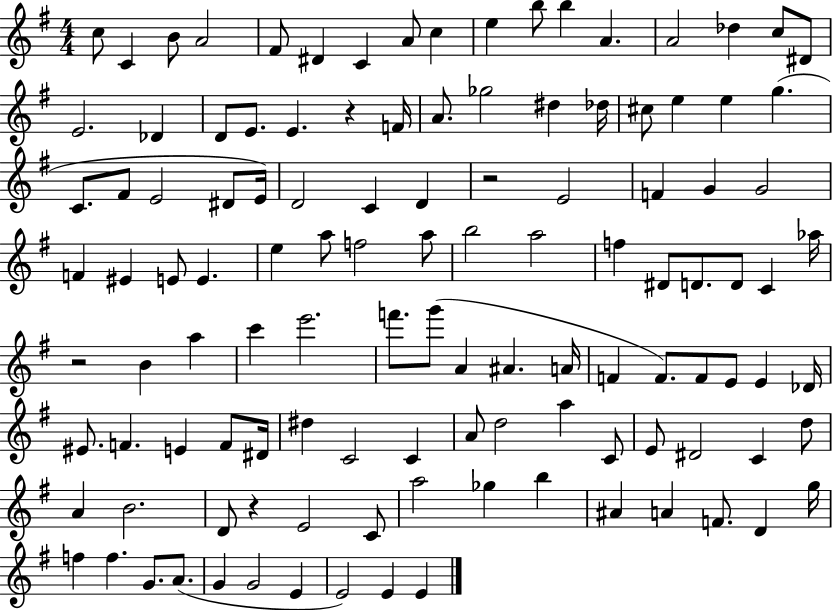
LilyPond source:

{
  \clef treble
  \numericTimeSignature
  \time 4/4
  \key g \major
  c''8 c'4 b'8 a'2 | fis'8 dis'4 c'4 a'8 c''4 | e''4 b''8 b''4 a'4. | a'2 des''4 c''8 dis'8 | \break e'2. des'4 | d'8 e'8. e'4. r4 f'16 | a'8. ges''2 dis''4 des''16 | cis''8 e''4 e''4 g''4.( | \break c'8. fis'8 e'2 dis'8 e'16) | d'2 c'4 d'4 | r2 e'2 | f'4 g'4 g'2 | \break f'4 eis'4 e'8 e'4. | e''4 a''8 f''2 a''8 | b''2 a''2 | f''4 dis'8 d'8. d'8 c'4 aes''16 | \break r2 b'4 a''4 | c'''4 e'''2. | f'''8. g'''8( a'4 ais'4. a'16 | f'4 f'8.) f'8 e'8 e'4 des'16 | \break eis'8. f'4. e'4 f'8 dis'16 | dis''4 c'2 c'4 | a'8 d''2 a''4 c'8 | e'8 dis'2 c'4 d''8 | \break a'4 b'2. | d'8 r4 e'2 c'8 | a''2 ges''4 b''4 | ais'4 a'4 f'8. d'4 g''16 | \break f''4 f''4. g'8. a'8.( | g'4 g'2 e'4 | e'2) e'4 e'4 | \bar "|."
}